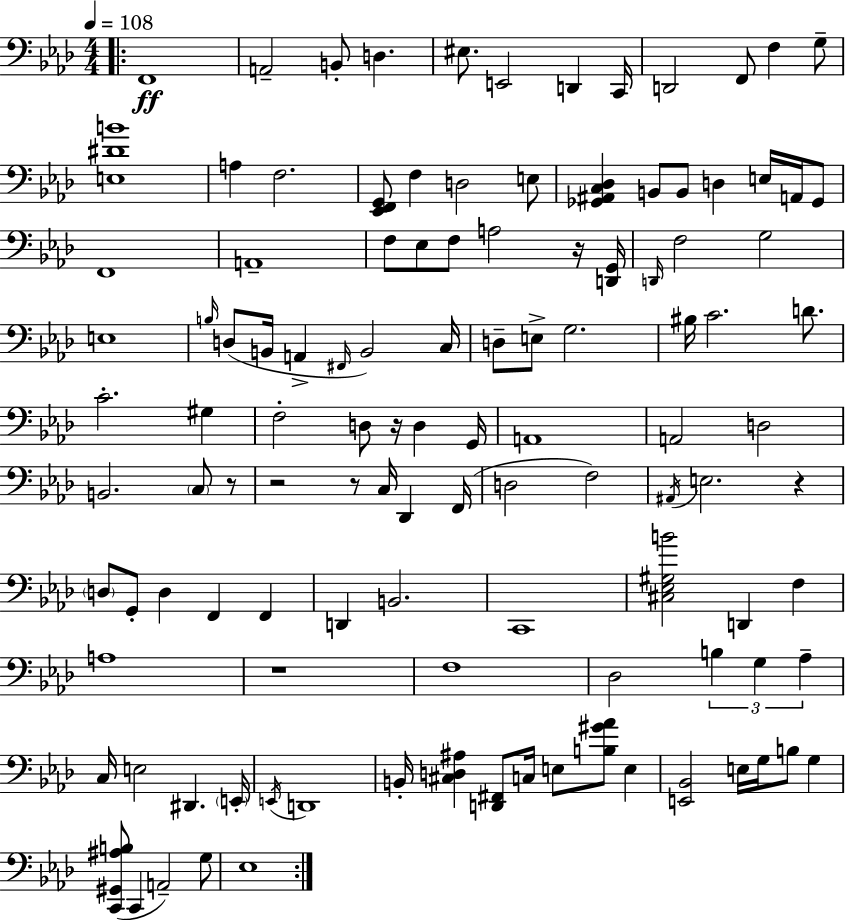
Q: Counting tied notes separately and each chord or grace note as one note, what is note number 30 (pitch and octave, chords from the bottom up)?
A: Eb3